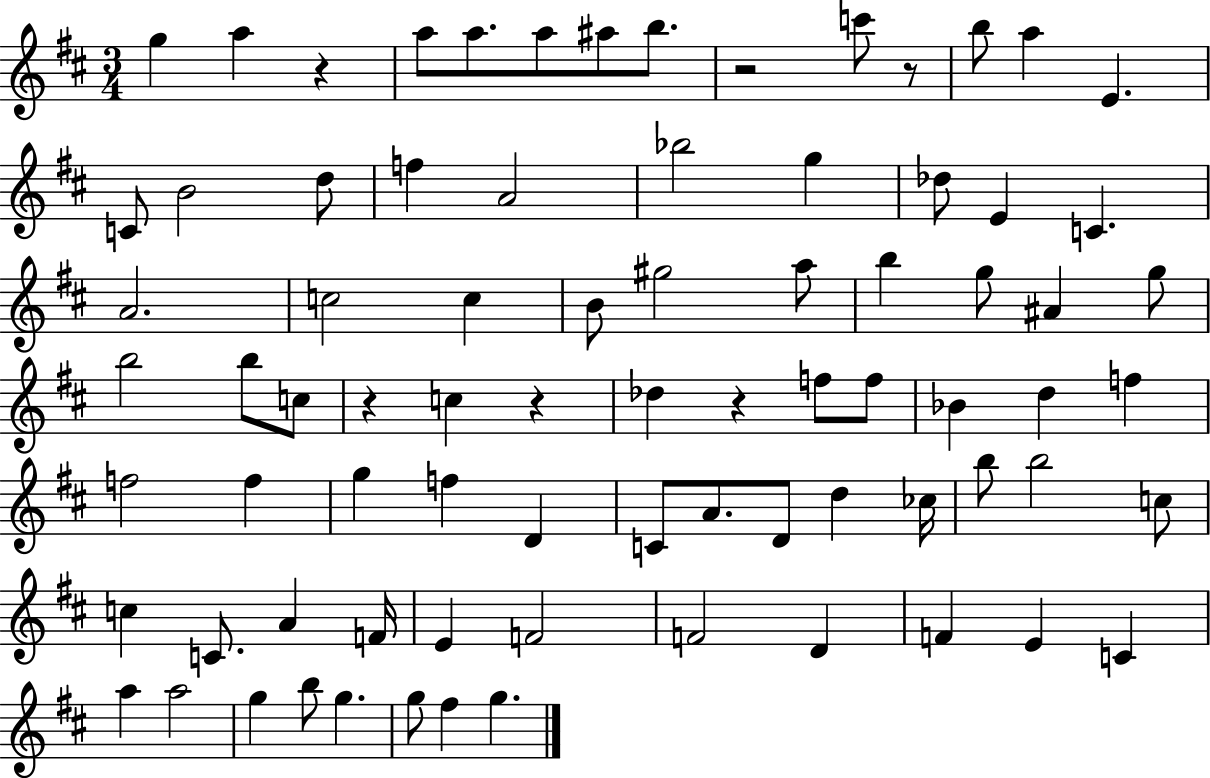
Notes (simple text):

G5/q A5/q R/q A5/e A5/e. A5/e A#5/e B5/e. R/h C6/e R/e B5/e A5/q E4/q. C4/e B4/h D5/e F5/q A4/h Bb5/h G5/q Db5/e E4/q C4/q. A4/h. C5/h C5/q B4/e G#5/h A5/e B5/q G5/e A#4/q G5/e B5/h B5/e C5/e R/q C5/q R/q Db5/q R/q F5/e F5/e Bb4/q D5/q F5/q F5/h F5/q G5/q F5/q D4/q C4/e A4/e. D4/e D5/q Cb5/s B5/e B5/h C5/e C5/q C4/e. A4/q F4/s E4/q F4/h F4/h D4/q F4/q E4/q C4/q A5/q A5/h G5/q B5/e G5/q. G5/e F#5/q G5/q.